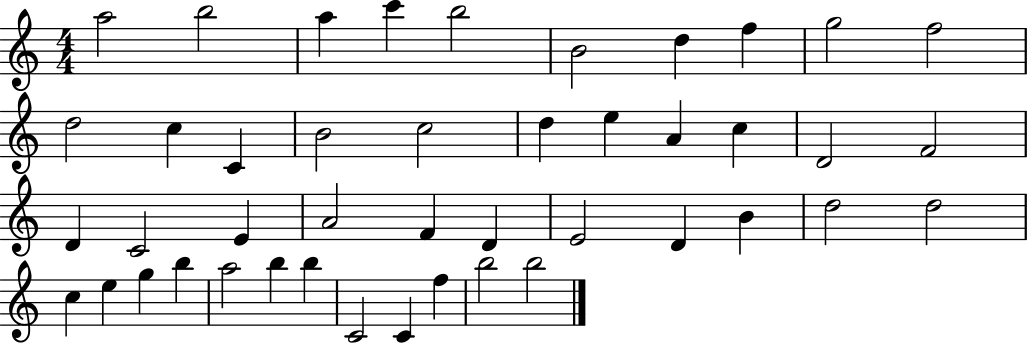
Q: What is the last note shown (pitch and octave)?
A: B5